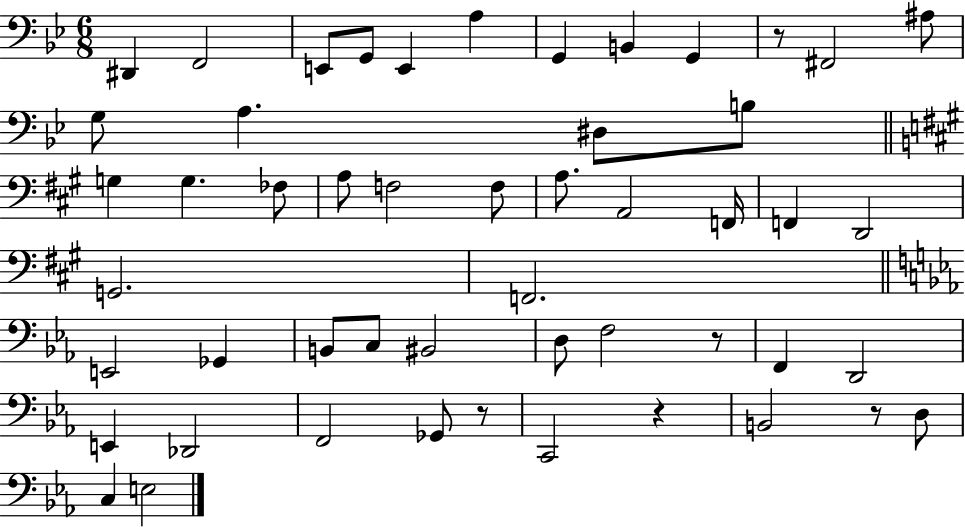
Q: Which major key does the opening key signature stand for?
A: Bb major